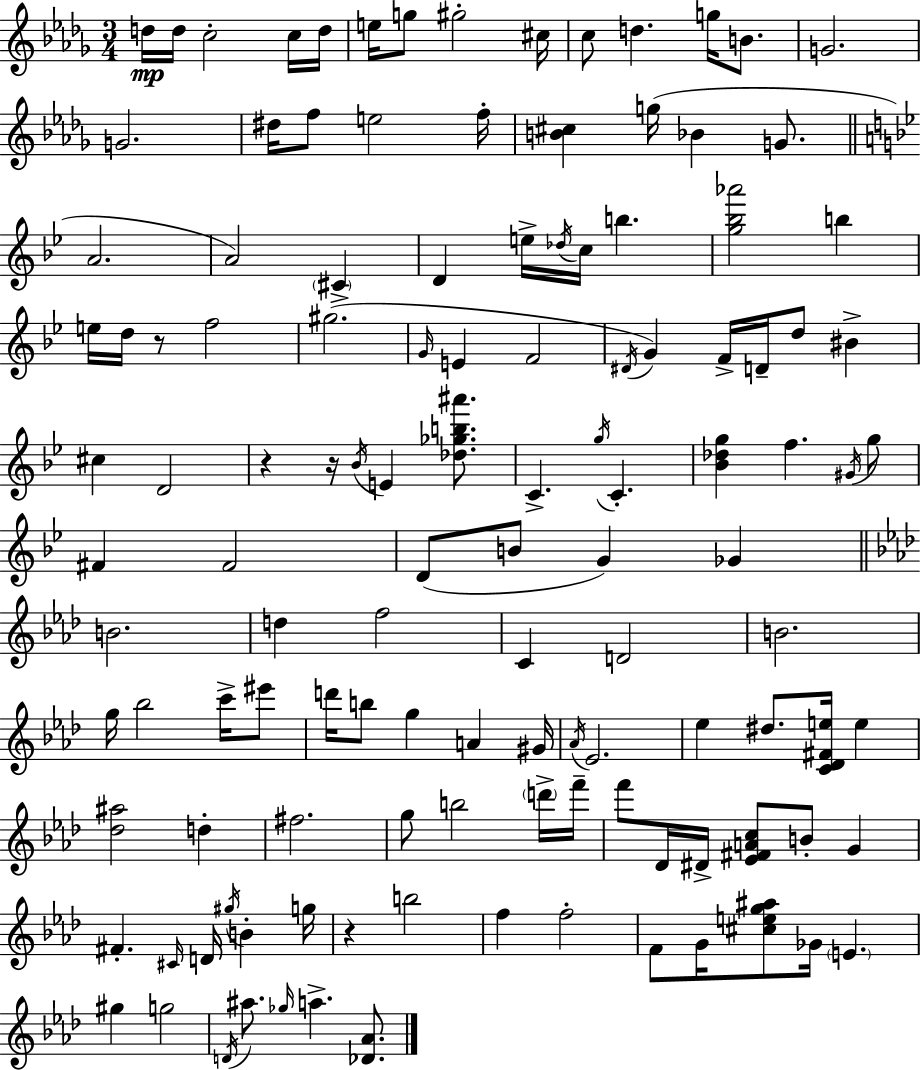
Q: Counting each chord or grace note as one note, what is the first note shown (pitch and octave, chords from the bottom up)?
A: D5